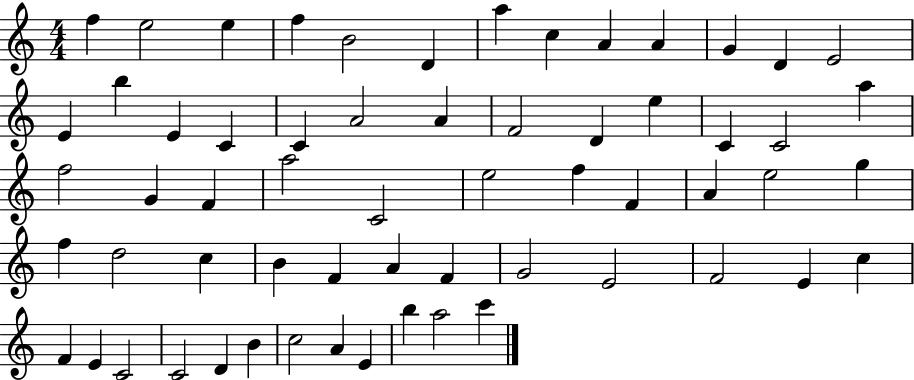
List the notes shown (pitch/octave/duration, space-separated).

F5/q E5/h E5/q F5/q B4/h D4/q A5/q C5/q A4/q A4/q G4/q D4/q E4/h E4/q B5/q E4/q C4/q C4/q A4/h A4/q F4/h D4/q E5/q C4/q C4/h A5/q F5/h G4/q F4/q A5/h C4/h E5/h F5/q F4/q A4/q E5/h G5/q F5/q D5/h C5/q B4/q F4/q A4/q F4/q G4/h E4/h F4/h E4/q C5/q F4/q E4/q C4/h C4/h D4/q B4/q C5/h A4/q E4/q B5/q A5/h C6/q